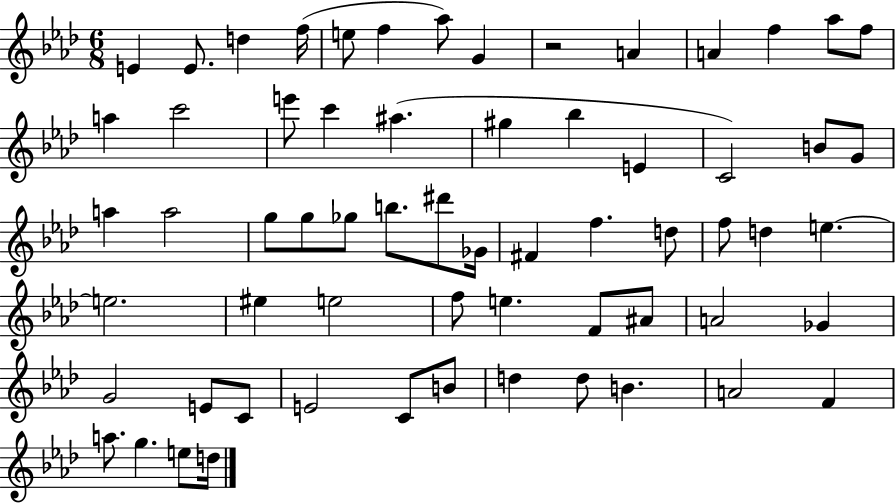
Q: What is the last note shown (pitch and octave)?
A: D5